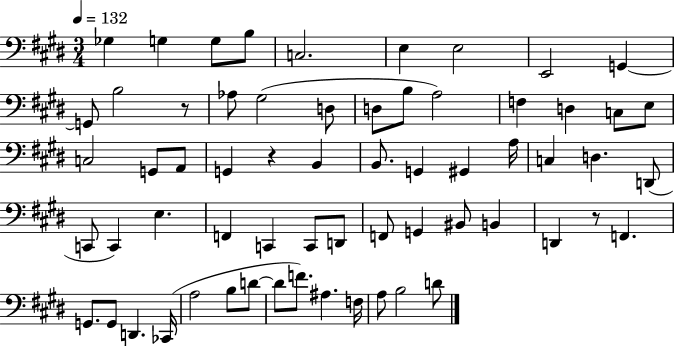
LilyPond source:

{
  \clef bass
  \numericTimeSignature
  \time 3/4
  \key e \major
  \tempo 4 = 132
  ges4 g4 g8 b8 | c2. | e4 e2 | e,2 g,4~ | \break g,8 b2 r8 | aes8 gis2( d8 | d8 b8 a2) | f4 d4 c8 e8 | \break c2 g,8 a,8 | g,4 r4 b,4 | b,8. g,4 gis,4 a16 | c4 d4. d,8( | \break c,8 c,4) e4. | f,4 c,4 c,8 d,8 | f,8 g,4 bis,8 b,4 | d,4 r8 f,4. | \break g,8. g,8 d,4. ces,16( | a2 b8 d'8~ | d'8 f'8.) ais4. f16 | a8 b2 d'8 | \break \bar "|."
}